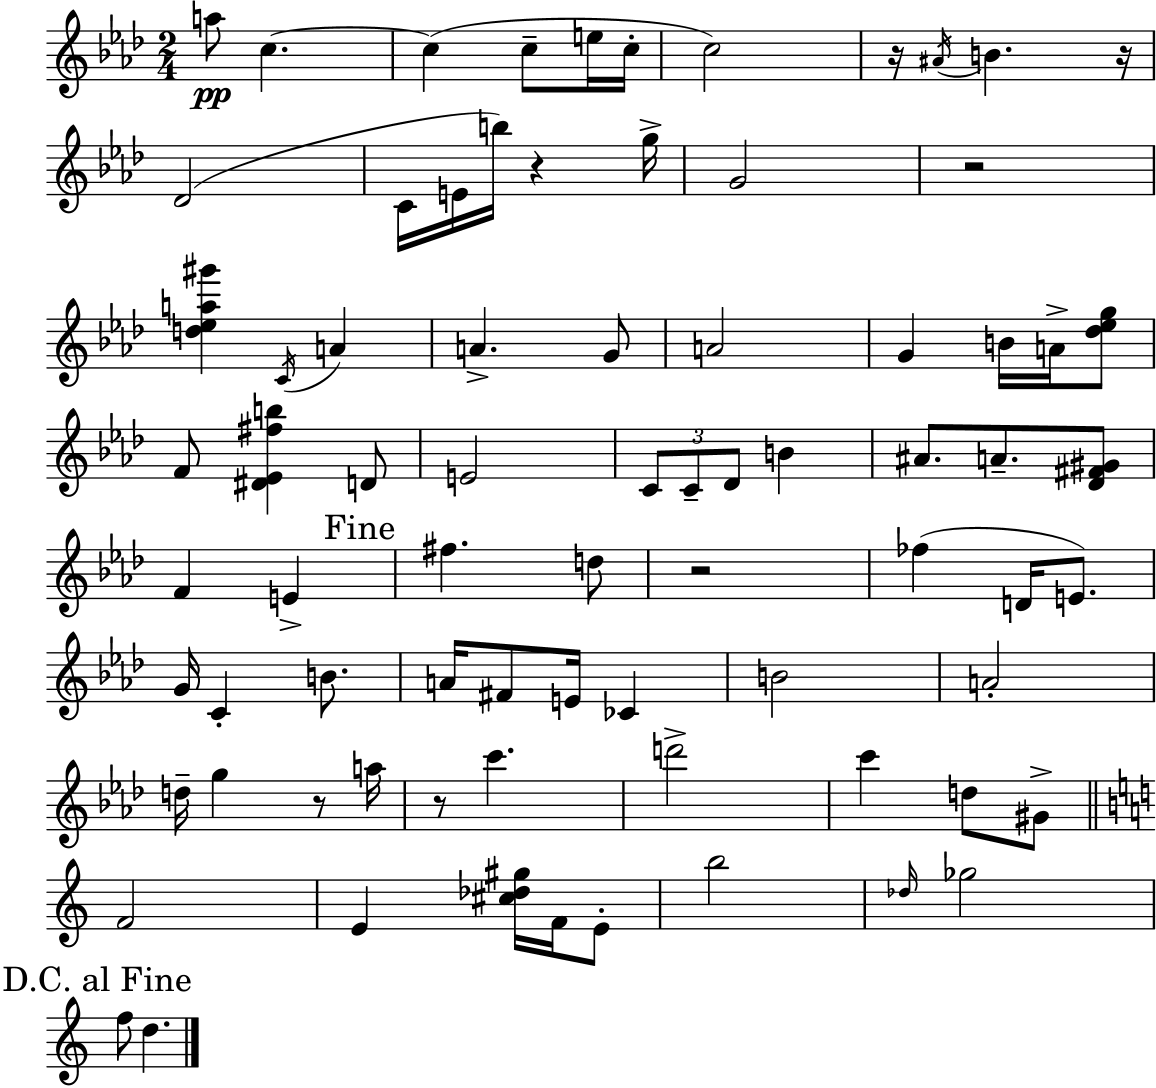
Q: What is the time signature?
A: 2/4